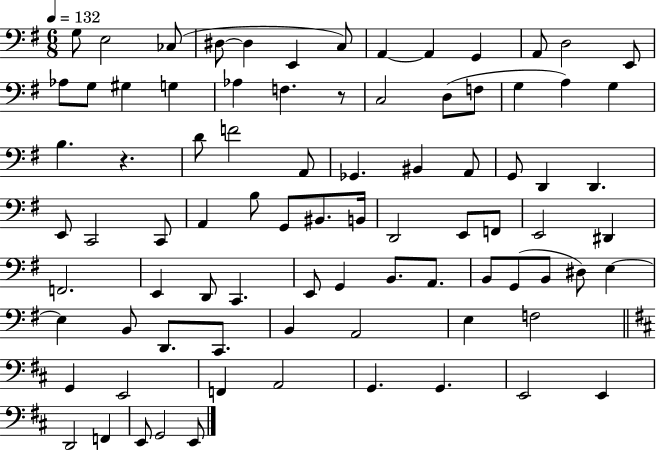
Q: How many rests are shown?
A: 2